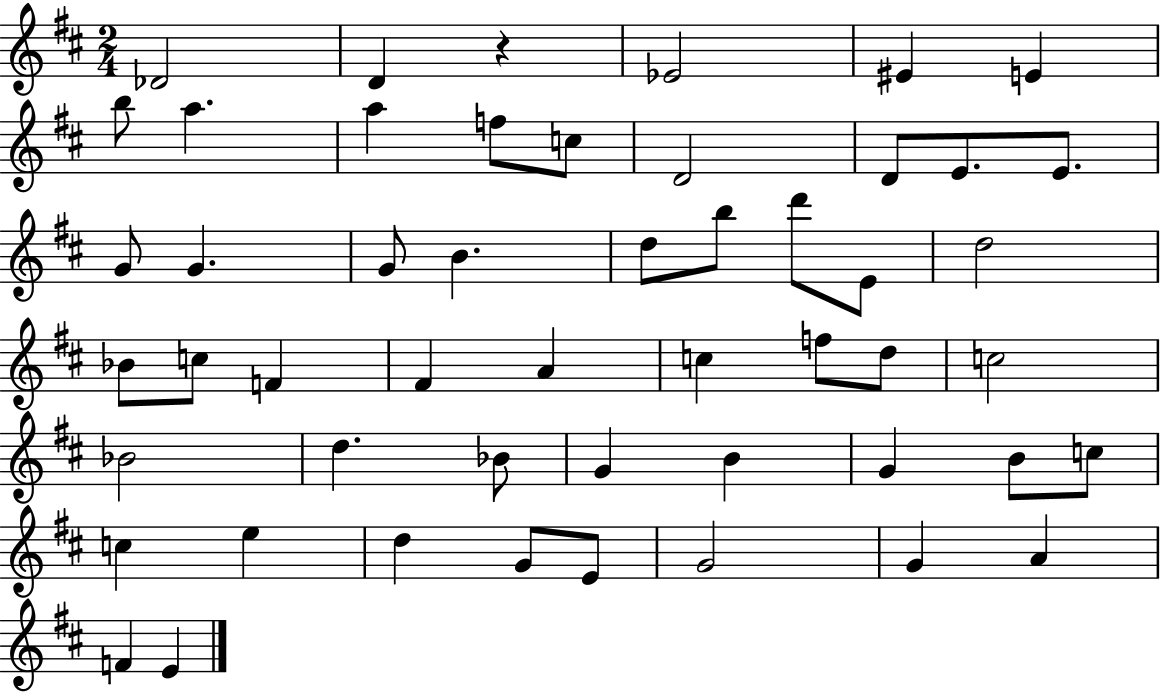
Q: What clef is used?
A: treble